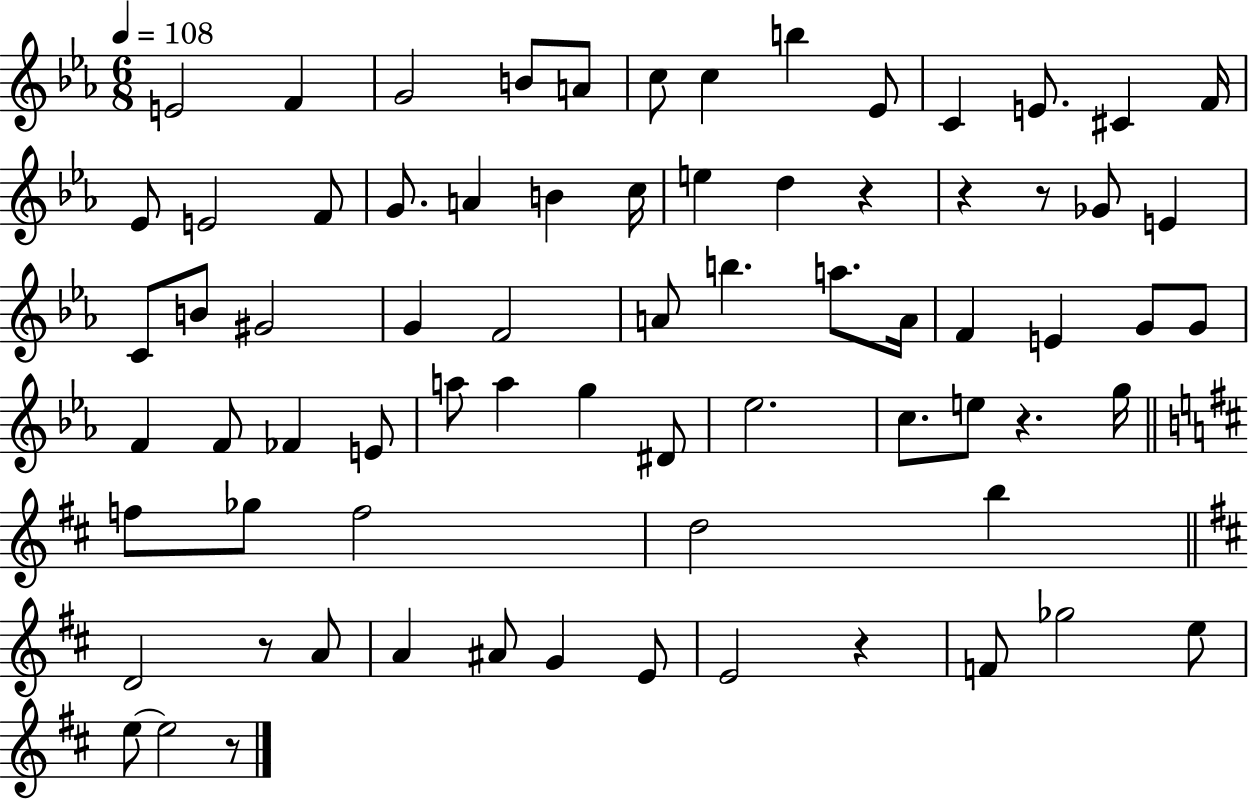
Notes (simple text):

E4/h F4/q G4/h B4/e A4/e C5/e C5/q B5/q Eb4/e C4/q E4/e. C#4/q F4/s Eb4/e E4/h F4/e G4/e. A4/q B4/q C5/s E5/q D5/q R/q R/q R/e Gb4/e E4/q C4/e B4/e G#4/h G4/q F4/h A4/e B5/q. A5/e. A4/s F4/q E4/q G4/e G4/e F4/q F4/e Fb4/q E4/e A5/e A5/q G5/q D#4/e Eb5/h. C5/e. E5/e R/q. G5/s F5/e Gb5/e F5/h D5/h B5/q D4/h R/e A4/e A4/q A#4/e G4/q E4/e E4/h R/q F4/e Gb5/h E5/e E5/e E5/h R/e